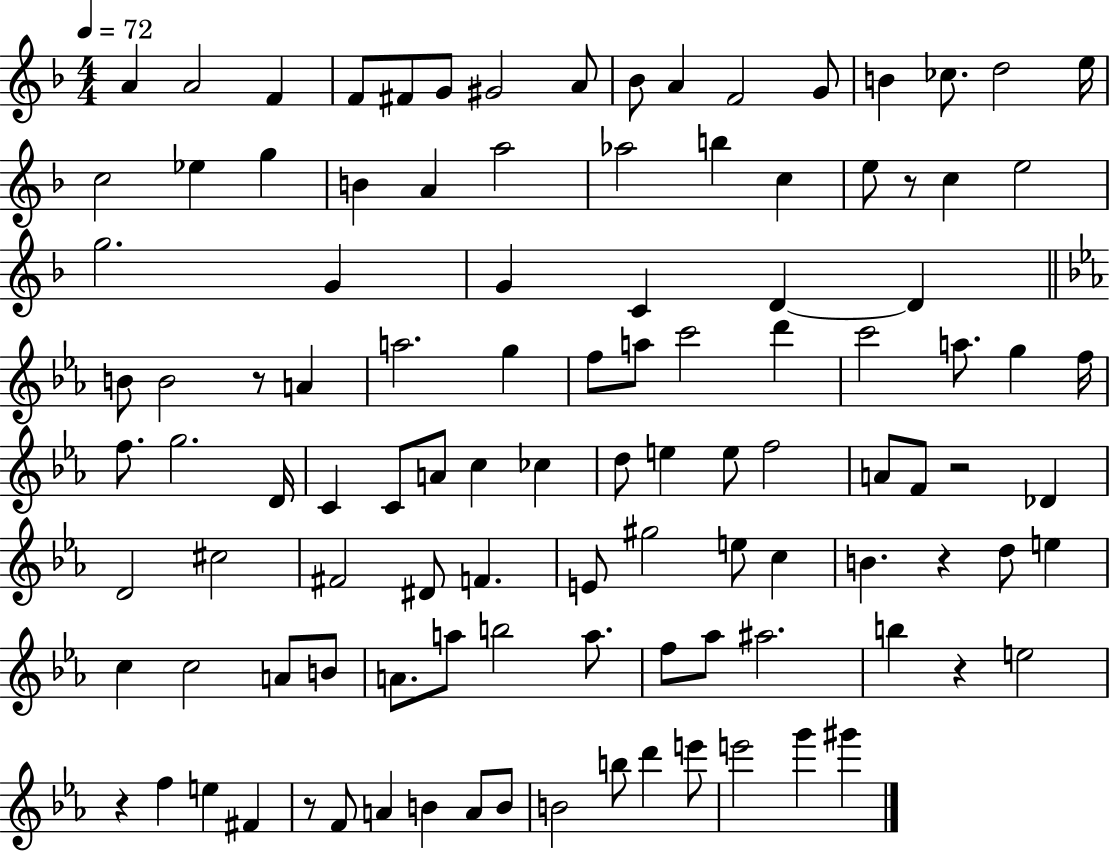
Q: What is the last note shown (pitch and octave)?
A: G#6